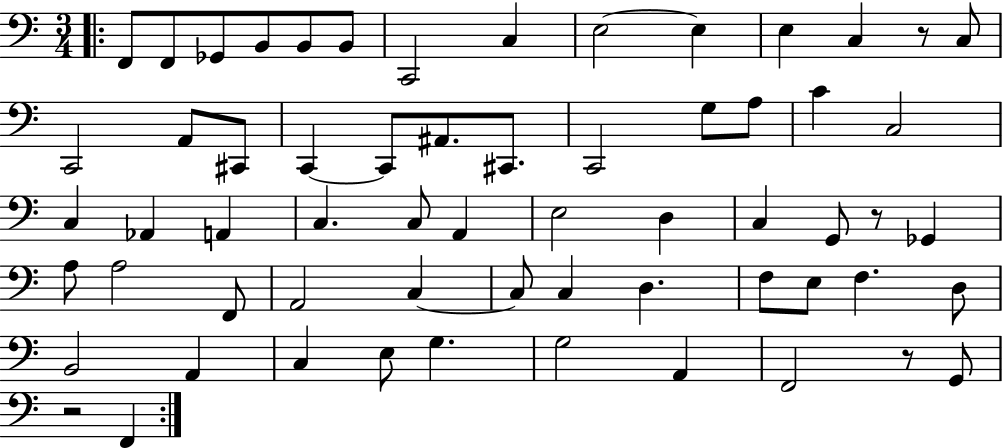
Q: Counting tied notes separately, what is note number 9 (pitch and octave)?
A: E3